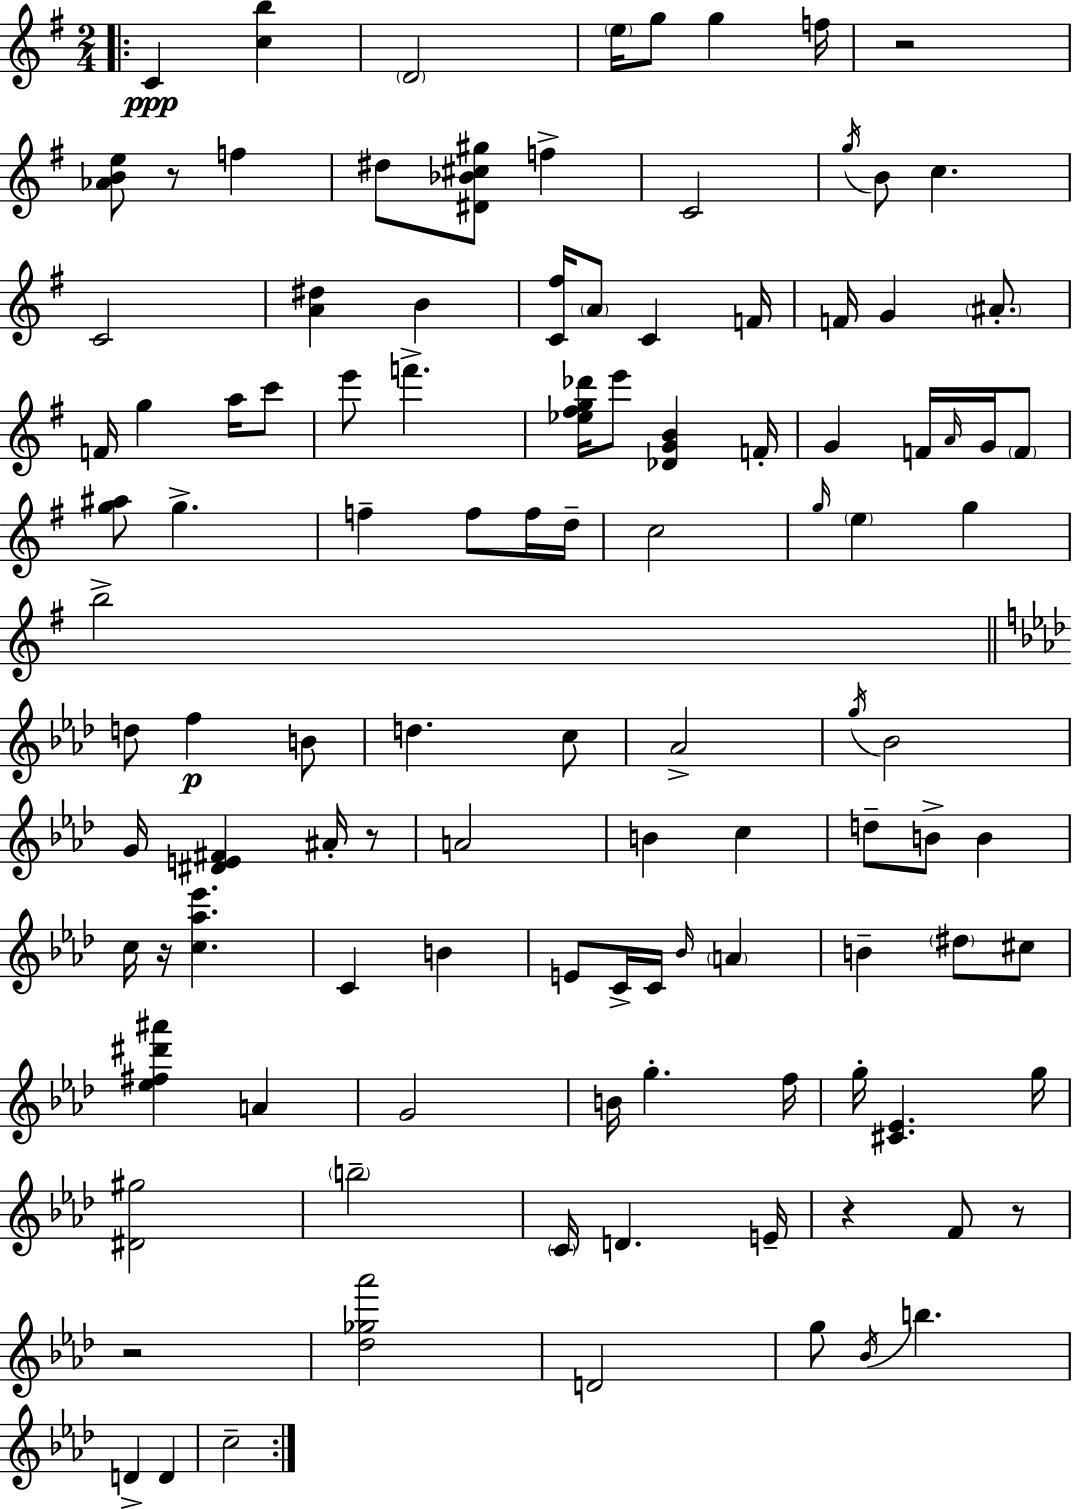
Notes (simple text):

C4/q [C5,B5]/q D4/h E5/s G5/e G5/q F5/s R/h [Ab4,B4,E5]/e R/e F5/q D#5/e [D#4,Bb4,C#5,G#5]/e F5/q C4/h {G5/s} B4/e C5/q. C4/h [A4,D#5]/q B4/q [C4,F#5]/s A4/e C4/q F4/s F4/s G4/q A#4/e. F4/s G5/q A5/s C6/e E6/e F6/q. [Eb5,F#5,G5,Db6]/s E6/e [Db4,G4,B4]/q F4/s G4/q F4/s {A4/s} G4/s F4/e [G5,A#5]/e G5/q. F5/q F5/e F5/s D5/s C5/h {G5/s} E5/q G5/q B5/h D5/e F5/q B4/e D5/q. C5/e Ab4/h {G5/s} Bb4/h G4/s [D#4,E4,F#4]/q A#4/s R/e A4/h B4/q C5/q D5/e B4/e B4/q C5/s R/s [C5,Ab5,Eb6]/q. C4/q B4/q E4/e C4/s C4/s {Bb4/s} A4/q B4/q D#5/e C#5/e [Eb5,F#5,D#6,A#6]/q A4/q G4/h B4/s G5/q. F5/s G5/s [C#4,Eb4]/q. G5/s [D#4,G#5]/h B5/h C4/s D4/q. E4/s R/q F4/e R/e R/h [Db5,Gb5,Ab6]/h D4/h G5/e {Bb4/s} B5/q. D4/q D4/q C5/h